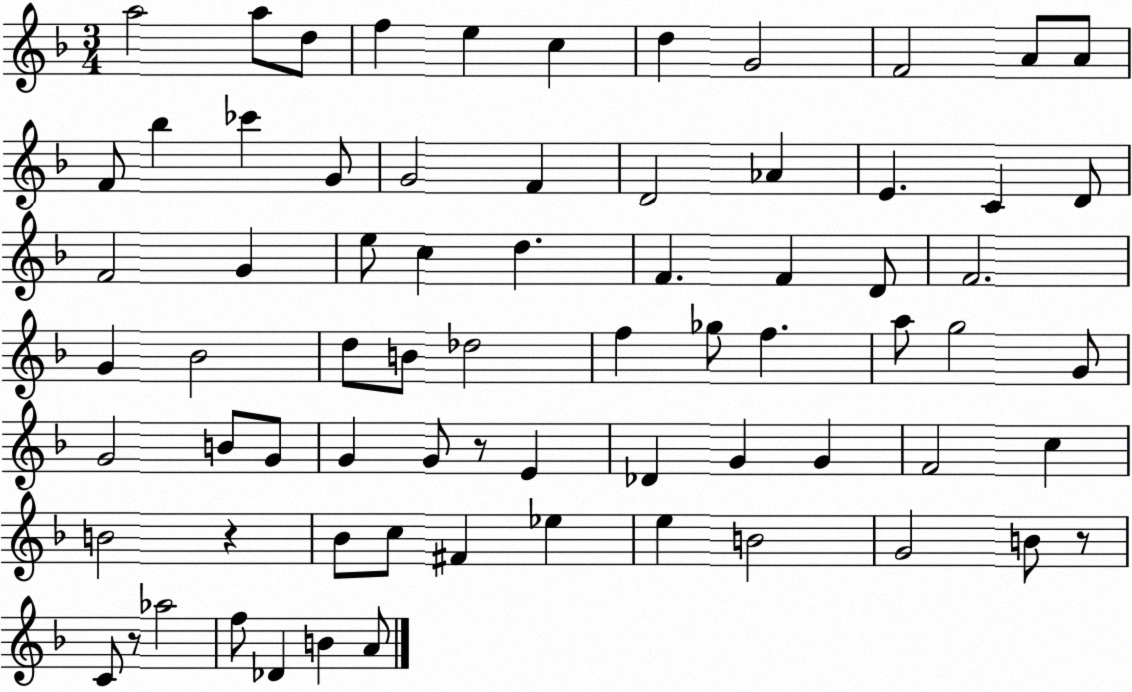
X:1
T:
M:3/4
L:1/8
K:F
a4 a d | f2 e2 c2 | d2 G4 | F4 A A |
F b2 _c'2 G | G4 F2 | D4 _A2 | E3 C2 D |
F4 G2 | e c2 d3 | F3 F2 D | F6 |
G2 B4 | d =B _d4 | f2 _g f3 | a g4 G |
G4 =B G | G2 G z E2 | _D2 G2 G2 | F4 c2 |
=B4 z2 | B c ^F2 _e2 | e2 =B4 | G4 =B z |
C z _a4 | f _D2 =B2 A |]